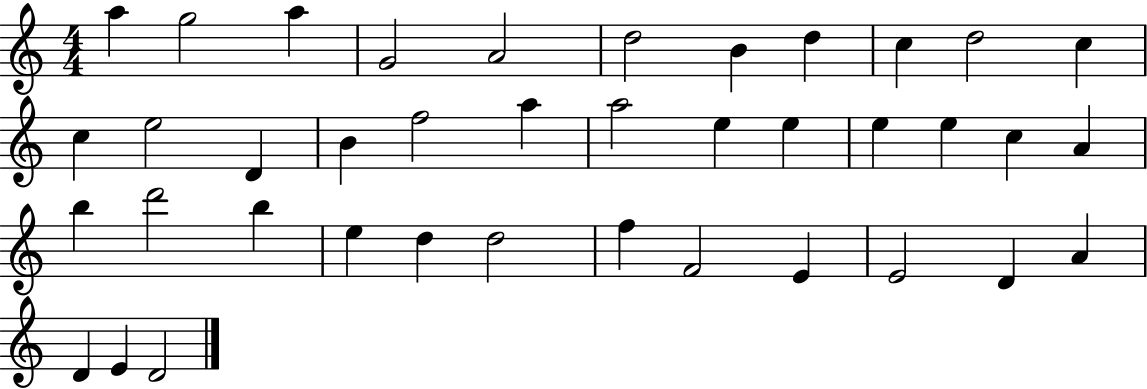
A5/q G5/h A5/q G4/h A4/h D5/h B4/q D5/q C5/q D5/h C5/q C5/q E5/h D4/q B4/q F5/h A5/q A5/h E5/q E5/q E5/q E5/q C5/q A4/q B5/q D6/h B5/q E5/q D5/q D5/h F5/q F4/h E4/q E4/h D4/q A4/q D4/q E4/q D4/h